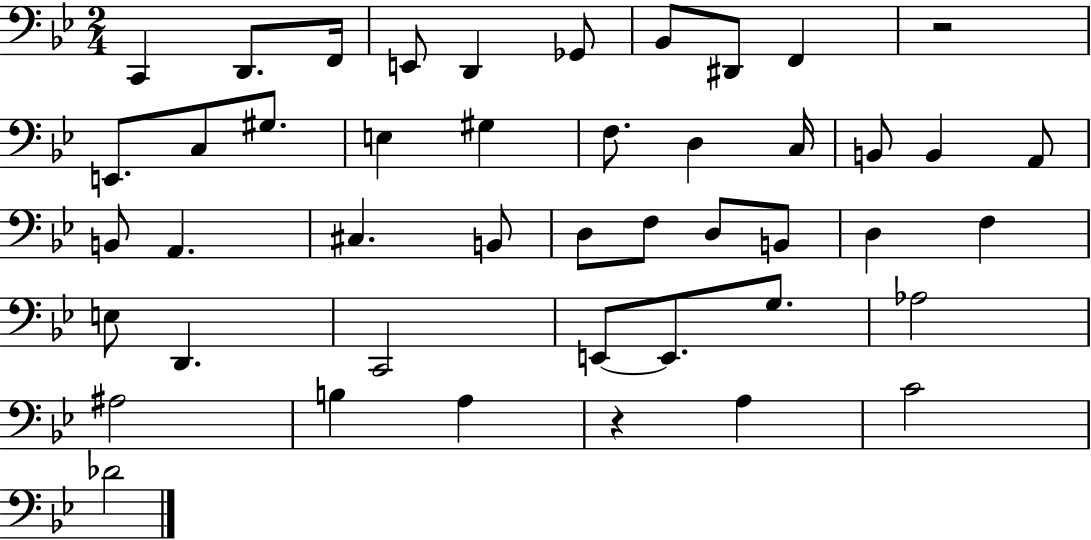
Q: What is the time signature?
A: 2/4